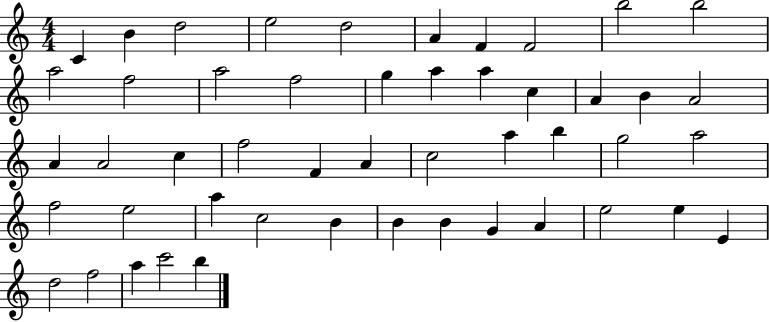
X:1
T:
M:4/4
L:1/8
K:C
C2 B2 d4 | e4 d4 | A2 F2 F4 | b4 b4 |
a4 f4 | a4 f4 | g2 a2 a2 c2 | A2 B2 A4 |
A2 A4 c2 | f4 F2 A2 | c4 a2 b2 | g4 a4 |
f4 e4 | a2 c4 B2 | B2 B2 G2 A2 | e4 e2 E2 |
d4 f4 | a2 c'4 b2 |]